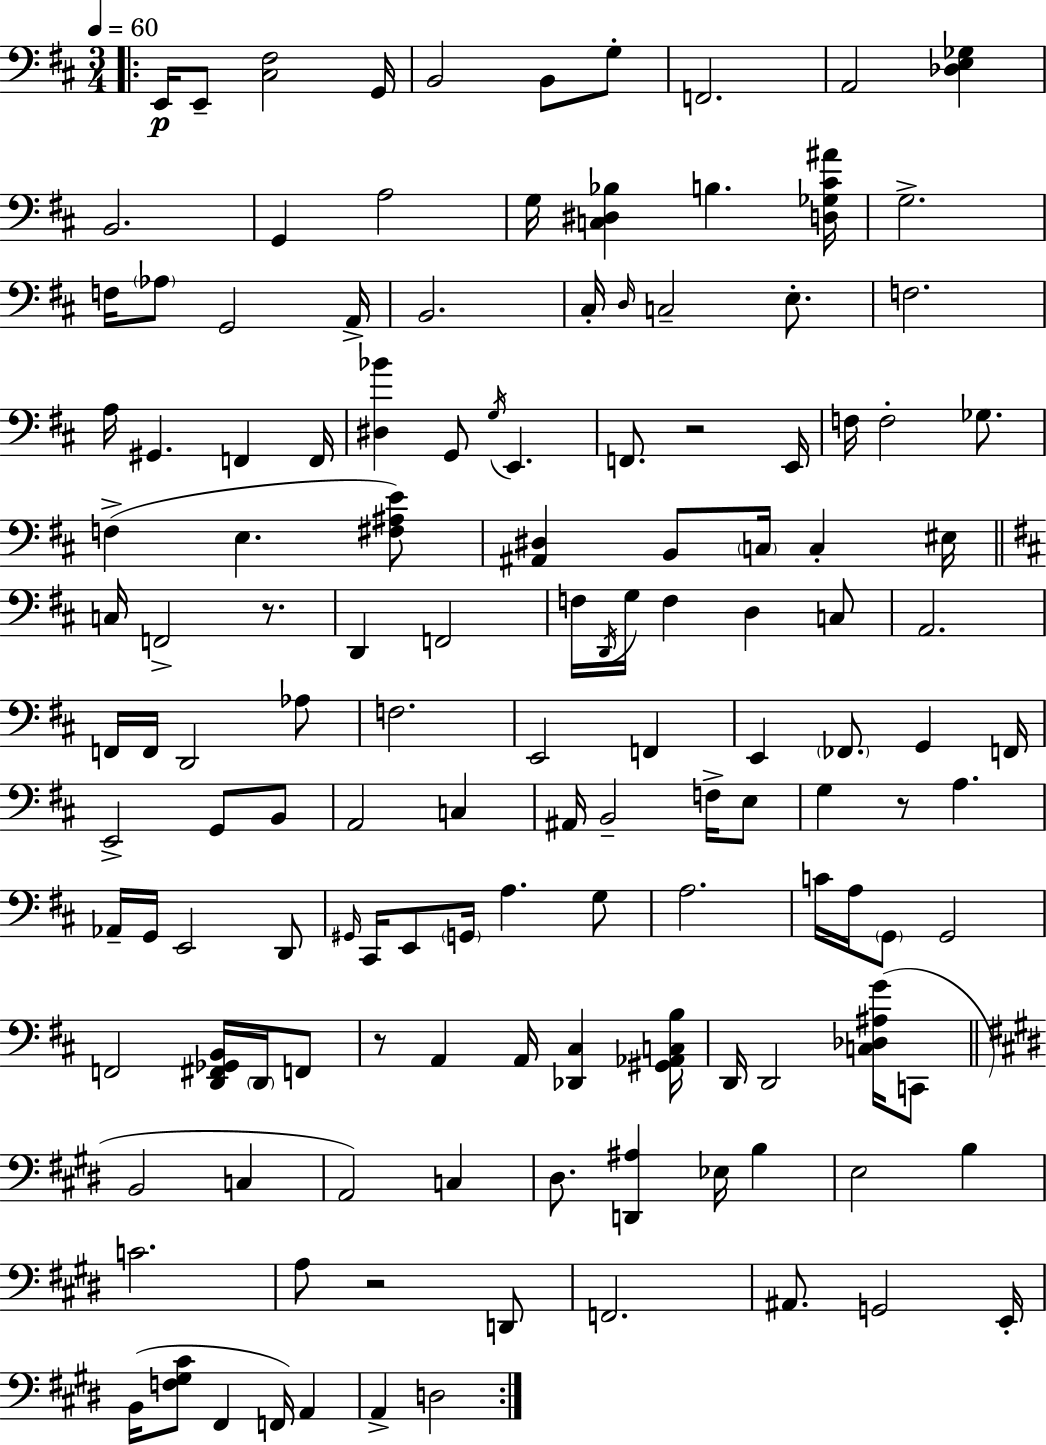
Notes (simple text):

E2/s E2/e [C#3,F#3]/h G2/s B2/h B2/e G3/e F2/h. A2/h [Db3,E3,Gb3]/q B2/h. G2/q A3/h G3/s [C3,D#3,Bb3]/q B3/q. [D3,Gb3,C#4,A#4]/s G3/h. F3/s Ab3/e G2/h A2/s B2/h. C#3/s {D3/s} C3/h E3/e. F3/h. A3/s G#2/q. F2/q F2/s [D#3,Bb4]/q G2/e {G3/s} E2/q. F2/e. R/h E2/s F3/s F3/h Gb3/e. F3/q E3/q. [F#3,A#3,E4]/e [A#2,D#3]/q B2/e C3/s C3/q E#3/s C3/s F2/h R/e. D2/q F2/h F3/s {D2/s} G3/s F3/q D3/q C3/e A2/h. F2/s F2/s D2/h Ab3/e F3/h. E2/h F2/q E2/q Fb2/e. G2/q F2/s E2/h G2/e B2/e A2/h C3/q A#2/s B2/h F3/s E3/e G3/q R/e A3/q. Ab2/s G2/s E2/h D2/e {G#2/s} C#2/s E2/e G2/s A3/q. G3/e A3/h. C4/s A3/s G2/e G2/h F2/h [D2,F#2,Gb2,B2]/s D2/s F2/e R/e A2/q A2/s [Db2,C#3]/q [G#2,Ab2,C3,B3]/s D2/s D2/h [C3,Db3,A#3,G4]/s C2/e B2/h C3/q A2/h C3/q D#3/e. [D2,A#3]/q Eb3/s B3/q E3/h B3/q C4/h. A3/e R/h D2/e F2/h. A#2/e. G2/h E2/s B2/s [F3,G#3,C#4]/e F#2/q F2/s A2/q A2/q D3/h